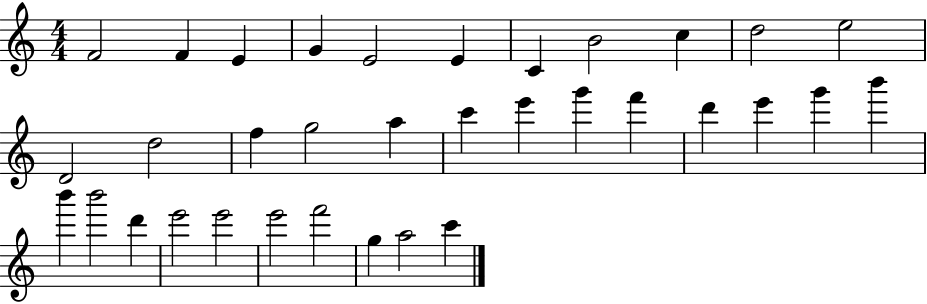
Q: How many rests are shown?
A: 0